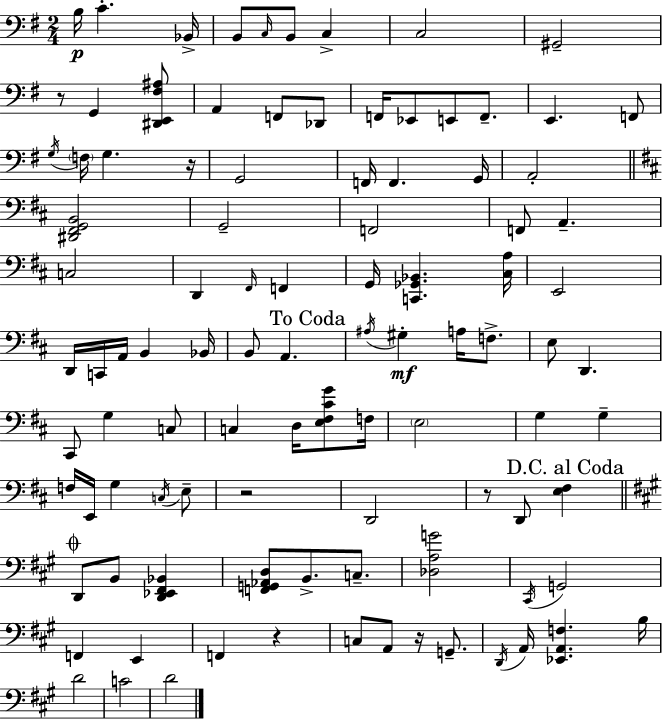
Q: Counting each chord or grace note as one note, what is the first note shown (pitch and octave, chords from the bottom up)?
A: B3